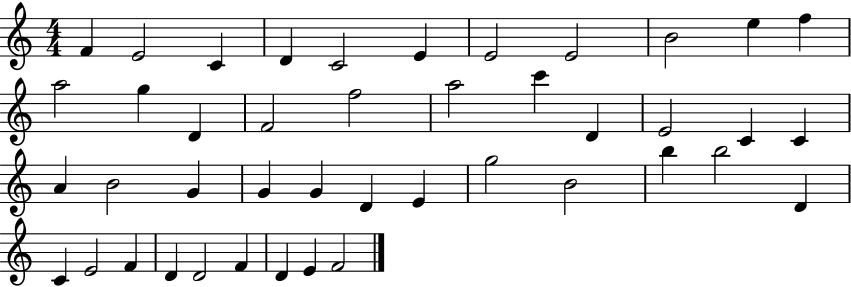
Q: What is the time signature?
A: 4/4